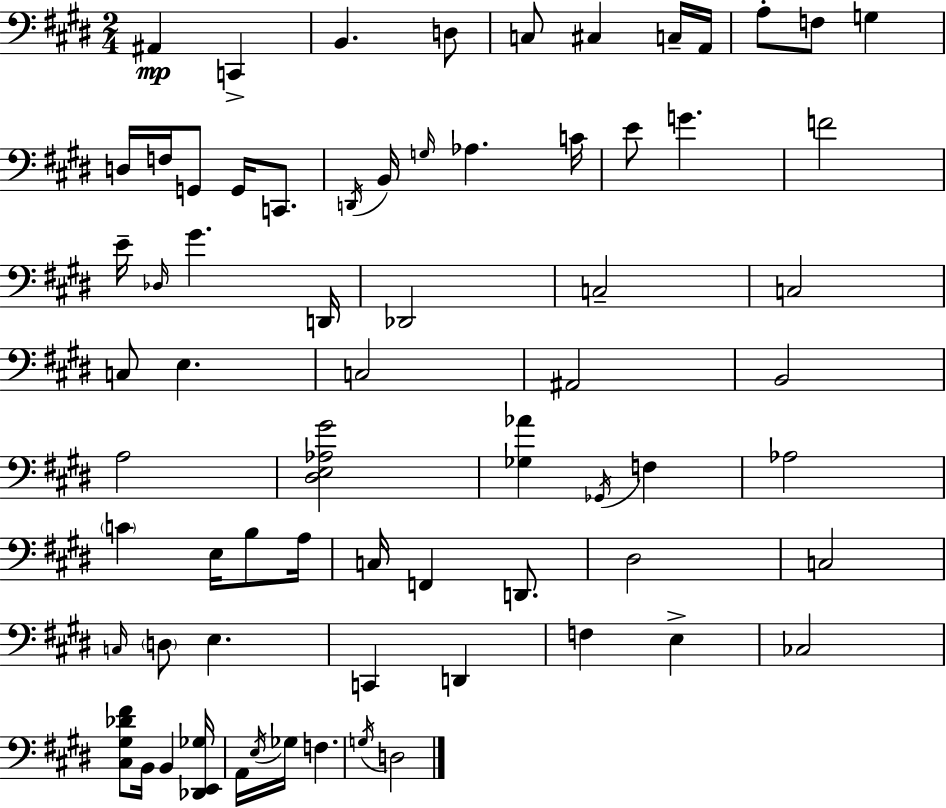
X:1
T:
M:2/4
L:1/8
K:E clef=bass
!mp!^A,,2 !accent!=C,,2 | B,,3 =D, | =C, ^C,2 !tenuto!=C,/2 A,,/2 | .A, =F, =G,2 |
=D,/2 =F,/2 =G,, =G,,/2 =C,,3/2 | {/=D,,/2} B,,/2 {=G,/2} _A,3 =C/2 | E =G3 | =F4 |
!tenuto!E/2 {_D,/2} G3 =D,,/2 | _D,,4 | !tenuto!=C,4 | =C,4 |
=C, E,3 | =C,4 | ^A,,4 | B,,4 |
A,4 | [D,E,_A,G]4 | [_G,_A]2 {/_G,,/2} =F,2 | _A,4 |
=C2 E,/2 B, A,/2 | =C,/2 =F,,2 =D,,3/2 | D,4 | =C,4 |
{=C,/2} =D, E,3 | =C,,2 =D,,2 | =F,2 !accent!E,2 | _C,4 |
[C,G,_DF] B,,/2 B,,2 [_D,,E,,_G,]/2 | A,,/2 {/E,/2} _G,/2 =F,3 | {/=G,/2} =D,4 |]